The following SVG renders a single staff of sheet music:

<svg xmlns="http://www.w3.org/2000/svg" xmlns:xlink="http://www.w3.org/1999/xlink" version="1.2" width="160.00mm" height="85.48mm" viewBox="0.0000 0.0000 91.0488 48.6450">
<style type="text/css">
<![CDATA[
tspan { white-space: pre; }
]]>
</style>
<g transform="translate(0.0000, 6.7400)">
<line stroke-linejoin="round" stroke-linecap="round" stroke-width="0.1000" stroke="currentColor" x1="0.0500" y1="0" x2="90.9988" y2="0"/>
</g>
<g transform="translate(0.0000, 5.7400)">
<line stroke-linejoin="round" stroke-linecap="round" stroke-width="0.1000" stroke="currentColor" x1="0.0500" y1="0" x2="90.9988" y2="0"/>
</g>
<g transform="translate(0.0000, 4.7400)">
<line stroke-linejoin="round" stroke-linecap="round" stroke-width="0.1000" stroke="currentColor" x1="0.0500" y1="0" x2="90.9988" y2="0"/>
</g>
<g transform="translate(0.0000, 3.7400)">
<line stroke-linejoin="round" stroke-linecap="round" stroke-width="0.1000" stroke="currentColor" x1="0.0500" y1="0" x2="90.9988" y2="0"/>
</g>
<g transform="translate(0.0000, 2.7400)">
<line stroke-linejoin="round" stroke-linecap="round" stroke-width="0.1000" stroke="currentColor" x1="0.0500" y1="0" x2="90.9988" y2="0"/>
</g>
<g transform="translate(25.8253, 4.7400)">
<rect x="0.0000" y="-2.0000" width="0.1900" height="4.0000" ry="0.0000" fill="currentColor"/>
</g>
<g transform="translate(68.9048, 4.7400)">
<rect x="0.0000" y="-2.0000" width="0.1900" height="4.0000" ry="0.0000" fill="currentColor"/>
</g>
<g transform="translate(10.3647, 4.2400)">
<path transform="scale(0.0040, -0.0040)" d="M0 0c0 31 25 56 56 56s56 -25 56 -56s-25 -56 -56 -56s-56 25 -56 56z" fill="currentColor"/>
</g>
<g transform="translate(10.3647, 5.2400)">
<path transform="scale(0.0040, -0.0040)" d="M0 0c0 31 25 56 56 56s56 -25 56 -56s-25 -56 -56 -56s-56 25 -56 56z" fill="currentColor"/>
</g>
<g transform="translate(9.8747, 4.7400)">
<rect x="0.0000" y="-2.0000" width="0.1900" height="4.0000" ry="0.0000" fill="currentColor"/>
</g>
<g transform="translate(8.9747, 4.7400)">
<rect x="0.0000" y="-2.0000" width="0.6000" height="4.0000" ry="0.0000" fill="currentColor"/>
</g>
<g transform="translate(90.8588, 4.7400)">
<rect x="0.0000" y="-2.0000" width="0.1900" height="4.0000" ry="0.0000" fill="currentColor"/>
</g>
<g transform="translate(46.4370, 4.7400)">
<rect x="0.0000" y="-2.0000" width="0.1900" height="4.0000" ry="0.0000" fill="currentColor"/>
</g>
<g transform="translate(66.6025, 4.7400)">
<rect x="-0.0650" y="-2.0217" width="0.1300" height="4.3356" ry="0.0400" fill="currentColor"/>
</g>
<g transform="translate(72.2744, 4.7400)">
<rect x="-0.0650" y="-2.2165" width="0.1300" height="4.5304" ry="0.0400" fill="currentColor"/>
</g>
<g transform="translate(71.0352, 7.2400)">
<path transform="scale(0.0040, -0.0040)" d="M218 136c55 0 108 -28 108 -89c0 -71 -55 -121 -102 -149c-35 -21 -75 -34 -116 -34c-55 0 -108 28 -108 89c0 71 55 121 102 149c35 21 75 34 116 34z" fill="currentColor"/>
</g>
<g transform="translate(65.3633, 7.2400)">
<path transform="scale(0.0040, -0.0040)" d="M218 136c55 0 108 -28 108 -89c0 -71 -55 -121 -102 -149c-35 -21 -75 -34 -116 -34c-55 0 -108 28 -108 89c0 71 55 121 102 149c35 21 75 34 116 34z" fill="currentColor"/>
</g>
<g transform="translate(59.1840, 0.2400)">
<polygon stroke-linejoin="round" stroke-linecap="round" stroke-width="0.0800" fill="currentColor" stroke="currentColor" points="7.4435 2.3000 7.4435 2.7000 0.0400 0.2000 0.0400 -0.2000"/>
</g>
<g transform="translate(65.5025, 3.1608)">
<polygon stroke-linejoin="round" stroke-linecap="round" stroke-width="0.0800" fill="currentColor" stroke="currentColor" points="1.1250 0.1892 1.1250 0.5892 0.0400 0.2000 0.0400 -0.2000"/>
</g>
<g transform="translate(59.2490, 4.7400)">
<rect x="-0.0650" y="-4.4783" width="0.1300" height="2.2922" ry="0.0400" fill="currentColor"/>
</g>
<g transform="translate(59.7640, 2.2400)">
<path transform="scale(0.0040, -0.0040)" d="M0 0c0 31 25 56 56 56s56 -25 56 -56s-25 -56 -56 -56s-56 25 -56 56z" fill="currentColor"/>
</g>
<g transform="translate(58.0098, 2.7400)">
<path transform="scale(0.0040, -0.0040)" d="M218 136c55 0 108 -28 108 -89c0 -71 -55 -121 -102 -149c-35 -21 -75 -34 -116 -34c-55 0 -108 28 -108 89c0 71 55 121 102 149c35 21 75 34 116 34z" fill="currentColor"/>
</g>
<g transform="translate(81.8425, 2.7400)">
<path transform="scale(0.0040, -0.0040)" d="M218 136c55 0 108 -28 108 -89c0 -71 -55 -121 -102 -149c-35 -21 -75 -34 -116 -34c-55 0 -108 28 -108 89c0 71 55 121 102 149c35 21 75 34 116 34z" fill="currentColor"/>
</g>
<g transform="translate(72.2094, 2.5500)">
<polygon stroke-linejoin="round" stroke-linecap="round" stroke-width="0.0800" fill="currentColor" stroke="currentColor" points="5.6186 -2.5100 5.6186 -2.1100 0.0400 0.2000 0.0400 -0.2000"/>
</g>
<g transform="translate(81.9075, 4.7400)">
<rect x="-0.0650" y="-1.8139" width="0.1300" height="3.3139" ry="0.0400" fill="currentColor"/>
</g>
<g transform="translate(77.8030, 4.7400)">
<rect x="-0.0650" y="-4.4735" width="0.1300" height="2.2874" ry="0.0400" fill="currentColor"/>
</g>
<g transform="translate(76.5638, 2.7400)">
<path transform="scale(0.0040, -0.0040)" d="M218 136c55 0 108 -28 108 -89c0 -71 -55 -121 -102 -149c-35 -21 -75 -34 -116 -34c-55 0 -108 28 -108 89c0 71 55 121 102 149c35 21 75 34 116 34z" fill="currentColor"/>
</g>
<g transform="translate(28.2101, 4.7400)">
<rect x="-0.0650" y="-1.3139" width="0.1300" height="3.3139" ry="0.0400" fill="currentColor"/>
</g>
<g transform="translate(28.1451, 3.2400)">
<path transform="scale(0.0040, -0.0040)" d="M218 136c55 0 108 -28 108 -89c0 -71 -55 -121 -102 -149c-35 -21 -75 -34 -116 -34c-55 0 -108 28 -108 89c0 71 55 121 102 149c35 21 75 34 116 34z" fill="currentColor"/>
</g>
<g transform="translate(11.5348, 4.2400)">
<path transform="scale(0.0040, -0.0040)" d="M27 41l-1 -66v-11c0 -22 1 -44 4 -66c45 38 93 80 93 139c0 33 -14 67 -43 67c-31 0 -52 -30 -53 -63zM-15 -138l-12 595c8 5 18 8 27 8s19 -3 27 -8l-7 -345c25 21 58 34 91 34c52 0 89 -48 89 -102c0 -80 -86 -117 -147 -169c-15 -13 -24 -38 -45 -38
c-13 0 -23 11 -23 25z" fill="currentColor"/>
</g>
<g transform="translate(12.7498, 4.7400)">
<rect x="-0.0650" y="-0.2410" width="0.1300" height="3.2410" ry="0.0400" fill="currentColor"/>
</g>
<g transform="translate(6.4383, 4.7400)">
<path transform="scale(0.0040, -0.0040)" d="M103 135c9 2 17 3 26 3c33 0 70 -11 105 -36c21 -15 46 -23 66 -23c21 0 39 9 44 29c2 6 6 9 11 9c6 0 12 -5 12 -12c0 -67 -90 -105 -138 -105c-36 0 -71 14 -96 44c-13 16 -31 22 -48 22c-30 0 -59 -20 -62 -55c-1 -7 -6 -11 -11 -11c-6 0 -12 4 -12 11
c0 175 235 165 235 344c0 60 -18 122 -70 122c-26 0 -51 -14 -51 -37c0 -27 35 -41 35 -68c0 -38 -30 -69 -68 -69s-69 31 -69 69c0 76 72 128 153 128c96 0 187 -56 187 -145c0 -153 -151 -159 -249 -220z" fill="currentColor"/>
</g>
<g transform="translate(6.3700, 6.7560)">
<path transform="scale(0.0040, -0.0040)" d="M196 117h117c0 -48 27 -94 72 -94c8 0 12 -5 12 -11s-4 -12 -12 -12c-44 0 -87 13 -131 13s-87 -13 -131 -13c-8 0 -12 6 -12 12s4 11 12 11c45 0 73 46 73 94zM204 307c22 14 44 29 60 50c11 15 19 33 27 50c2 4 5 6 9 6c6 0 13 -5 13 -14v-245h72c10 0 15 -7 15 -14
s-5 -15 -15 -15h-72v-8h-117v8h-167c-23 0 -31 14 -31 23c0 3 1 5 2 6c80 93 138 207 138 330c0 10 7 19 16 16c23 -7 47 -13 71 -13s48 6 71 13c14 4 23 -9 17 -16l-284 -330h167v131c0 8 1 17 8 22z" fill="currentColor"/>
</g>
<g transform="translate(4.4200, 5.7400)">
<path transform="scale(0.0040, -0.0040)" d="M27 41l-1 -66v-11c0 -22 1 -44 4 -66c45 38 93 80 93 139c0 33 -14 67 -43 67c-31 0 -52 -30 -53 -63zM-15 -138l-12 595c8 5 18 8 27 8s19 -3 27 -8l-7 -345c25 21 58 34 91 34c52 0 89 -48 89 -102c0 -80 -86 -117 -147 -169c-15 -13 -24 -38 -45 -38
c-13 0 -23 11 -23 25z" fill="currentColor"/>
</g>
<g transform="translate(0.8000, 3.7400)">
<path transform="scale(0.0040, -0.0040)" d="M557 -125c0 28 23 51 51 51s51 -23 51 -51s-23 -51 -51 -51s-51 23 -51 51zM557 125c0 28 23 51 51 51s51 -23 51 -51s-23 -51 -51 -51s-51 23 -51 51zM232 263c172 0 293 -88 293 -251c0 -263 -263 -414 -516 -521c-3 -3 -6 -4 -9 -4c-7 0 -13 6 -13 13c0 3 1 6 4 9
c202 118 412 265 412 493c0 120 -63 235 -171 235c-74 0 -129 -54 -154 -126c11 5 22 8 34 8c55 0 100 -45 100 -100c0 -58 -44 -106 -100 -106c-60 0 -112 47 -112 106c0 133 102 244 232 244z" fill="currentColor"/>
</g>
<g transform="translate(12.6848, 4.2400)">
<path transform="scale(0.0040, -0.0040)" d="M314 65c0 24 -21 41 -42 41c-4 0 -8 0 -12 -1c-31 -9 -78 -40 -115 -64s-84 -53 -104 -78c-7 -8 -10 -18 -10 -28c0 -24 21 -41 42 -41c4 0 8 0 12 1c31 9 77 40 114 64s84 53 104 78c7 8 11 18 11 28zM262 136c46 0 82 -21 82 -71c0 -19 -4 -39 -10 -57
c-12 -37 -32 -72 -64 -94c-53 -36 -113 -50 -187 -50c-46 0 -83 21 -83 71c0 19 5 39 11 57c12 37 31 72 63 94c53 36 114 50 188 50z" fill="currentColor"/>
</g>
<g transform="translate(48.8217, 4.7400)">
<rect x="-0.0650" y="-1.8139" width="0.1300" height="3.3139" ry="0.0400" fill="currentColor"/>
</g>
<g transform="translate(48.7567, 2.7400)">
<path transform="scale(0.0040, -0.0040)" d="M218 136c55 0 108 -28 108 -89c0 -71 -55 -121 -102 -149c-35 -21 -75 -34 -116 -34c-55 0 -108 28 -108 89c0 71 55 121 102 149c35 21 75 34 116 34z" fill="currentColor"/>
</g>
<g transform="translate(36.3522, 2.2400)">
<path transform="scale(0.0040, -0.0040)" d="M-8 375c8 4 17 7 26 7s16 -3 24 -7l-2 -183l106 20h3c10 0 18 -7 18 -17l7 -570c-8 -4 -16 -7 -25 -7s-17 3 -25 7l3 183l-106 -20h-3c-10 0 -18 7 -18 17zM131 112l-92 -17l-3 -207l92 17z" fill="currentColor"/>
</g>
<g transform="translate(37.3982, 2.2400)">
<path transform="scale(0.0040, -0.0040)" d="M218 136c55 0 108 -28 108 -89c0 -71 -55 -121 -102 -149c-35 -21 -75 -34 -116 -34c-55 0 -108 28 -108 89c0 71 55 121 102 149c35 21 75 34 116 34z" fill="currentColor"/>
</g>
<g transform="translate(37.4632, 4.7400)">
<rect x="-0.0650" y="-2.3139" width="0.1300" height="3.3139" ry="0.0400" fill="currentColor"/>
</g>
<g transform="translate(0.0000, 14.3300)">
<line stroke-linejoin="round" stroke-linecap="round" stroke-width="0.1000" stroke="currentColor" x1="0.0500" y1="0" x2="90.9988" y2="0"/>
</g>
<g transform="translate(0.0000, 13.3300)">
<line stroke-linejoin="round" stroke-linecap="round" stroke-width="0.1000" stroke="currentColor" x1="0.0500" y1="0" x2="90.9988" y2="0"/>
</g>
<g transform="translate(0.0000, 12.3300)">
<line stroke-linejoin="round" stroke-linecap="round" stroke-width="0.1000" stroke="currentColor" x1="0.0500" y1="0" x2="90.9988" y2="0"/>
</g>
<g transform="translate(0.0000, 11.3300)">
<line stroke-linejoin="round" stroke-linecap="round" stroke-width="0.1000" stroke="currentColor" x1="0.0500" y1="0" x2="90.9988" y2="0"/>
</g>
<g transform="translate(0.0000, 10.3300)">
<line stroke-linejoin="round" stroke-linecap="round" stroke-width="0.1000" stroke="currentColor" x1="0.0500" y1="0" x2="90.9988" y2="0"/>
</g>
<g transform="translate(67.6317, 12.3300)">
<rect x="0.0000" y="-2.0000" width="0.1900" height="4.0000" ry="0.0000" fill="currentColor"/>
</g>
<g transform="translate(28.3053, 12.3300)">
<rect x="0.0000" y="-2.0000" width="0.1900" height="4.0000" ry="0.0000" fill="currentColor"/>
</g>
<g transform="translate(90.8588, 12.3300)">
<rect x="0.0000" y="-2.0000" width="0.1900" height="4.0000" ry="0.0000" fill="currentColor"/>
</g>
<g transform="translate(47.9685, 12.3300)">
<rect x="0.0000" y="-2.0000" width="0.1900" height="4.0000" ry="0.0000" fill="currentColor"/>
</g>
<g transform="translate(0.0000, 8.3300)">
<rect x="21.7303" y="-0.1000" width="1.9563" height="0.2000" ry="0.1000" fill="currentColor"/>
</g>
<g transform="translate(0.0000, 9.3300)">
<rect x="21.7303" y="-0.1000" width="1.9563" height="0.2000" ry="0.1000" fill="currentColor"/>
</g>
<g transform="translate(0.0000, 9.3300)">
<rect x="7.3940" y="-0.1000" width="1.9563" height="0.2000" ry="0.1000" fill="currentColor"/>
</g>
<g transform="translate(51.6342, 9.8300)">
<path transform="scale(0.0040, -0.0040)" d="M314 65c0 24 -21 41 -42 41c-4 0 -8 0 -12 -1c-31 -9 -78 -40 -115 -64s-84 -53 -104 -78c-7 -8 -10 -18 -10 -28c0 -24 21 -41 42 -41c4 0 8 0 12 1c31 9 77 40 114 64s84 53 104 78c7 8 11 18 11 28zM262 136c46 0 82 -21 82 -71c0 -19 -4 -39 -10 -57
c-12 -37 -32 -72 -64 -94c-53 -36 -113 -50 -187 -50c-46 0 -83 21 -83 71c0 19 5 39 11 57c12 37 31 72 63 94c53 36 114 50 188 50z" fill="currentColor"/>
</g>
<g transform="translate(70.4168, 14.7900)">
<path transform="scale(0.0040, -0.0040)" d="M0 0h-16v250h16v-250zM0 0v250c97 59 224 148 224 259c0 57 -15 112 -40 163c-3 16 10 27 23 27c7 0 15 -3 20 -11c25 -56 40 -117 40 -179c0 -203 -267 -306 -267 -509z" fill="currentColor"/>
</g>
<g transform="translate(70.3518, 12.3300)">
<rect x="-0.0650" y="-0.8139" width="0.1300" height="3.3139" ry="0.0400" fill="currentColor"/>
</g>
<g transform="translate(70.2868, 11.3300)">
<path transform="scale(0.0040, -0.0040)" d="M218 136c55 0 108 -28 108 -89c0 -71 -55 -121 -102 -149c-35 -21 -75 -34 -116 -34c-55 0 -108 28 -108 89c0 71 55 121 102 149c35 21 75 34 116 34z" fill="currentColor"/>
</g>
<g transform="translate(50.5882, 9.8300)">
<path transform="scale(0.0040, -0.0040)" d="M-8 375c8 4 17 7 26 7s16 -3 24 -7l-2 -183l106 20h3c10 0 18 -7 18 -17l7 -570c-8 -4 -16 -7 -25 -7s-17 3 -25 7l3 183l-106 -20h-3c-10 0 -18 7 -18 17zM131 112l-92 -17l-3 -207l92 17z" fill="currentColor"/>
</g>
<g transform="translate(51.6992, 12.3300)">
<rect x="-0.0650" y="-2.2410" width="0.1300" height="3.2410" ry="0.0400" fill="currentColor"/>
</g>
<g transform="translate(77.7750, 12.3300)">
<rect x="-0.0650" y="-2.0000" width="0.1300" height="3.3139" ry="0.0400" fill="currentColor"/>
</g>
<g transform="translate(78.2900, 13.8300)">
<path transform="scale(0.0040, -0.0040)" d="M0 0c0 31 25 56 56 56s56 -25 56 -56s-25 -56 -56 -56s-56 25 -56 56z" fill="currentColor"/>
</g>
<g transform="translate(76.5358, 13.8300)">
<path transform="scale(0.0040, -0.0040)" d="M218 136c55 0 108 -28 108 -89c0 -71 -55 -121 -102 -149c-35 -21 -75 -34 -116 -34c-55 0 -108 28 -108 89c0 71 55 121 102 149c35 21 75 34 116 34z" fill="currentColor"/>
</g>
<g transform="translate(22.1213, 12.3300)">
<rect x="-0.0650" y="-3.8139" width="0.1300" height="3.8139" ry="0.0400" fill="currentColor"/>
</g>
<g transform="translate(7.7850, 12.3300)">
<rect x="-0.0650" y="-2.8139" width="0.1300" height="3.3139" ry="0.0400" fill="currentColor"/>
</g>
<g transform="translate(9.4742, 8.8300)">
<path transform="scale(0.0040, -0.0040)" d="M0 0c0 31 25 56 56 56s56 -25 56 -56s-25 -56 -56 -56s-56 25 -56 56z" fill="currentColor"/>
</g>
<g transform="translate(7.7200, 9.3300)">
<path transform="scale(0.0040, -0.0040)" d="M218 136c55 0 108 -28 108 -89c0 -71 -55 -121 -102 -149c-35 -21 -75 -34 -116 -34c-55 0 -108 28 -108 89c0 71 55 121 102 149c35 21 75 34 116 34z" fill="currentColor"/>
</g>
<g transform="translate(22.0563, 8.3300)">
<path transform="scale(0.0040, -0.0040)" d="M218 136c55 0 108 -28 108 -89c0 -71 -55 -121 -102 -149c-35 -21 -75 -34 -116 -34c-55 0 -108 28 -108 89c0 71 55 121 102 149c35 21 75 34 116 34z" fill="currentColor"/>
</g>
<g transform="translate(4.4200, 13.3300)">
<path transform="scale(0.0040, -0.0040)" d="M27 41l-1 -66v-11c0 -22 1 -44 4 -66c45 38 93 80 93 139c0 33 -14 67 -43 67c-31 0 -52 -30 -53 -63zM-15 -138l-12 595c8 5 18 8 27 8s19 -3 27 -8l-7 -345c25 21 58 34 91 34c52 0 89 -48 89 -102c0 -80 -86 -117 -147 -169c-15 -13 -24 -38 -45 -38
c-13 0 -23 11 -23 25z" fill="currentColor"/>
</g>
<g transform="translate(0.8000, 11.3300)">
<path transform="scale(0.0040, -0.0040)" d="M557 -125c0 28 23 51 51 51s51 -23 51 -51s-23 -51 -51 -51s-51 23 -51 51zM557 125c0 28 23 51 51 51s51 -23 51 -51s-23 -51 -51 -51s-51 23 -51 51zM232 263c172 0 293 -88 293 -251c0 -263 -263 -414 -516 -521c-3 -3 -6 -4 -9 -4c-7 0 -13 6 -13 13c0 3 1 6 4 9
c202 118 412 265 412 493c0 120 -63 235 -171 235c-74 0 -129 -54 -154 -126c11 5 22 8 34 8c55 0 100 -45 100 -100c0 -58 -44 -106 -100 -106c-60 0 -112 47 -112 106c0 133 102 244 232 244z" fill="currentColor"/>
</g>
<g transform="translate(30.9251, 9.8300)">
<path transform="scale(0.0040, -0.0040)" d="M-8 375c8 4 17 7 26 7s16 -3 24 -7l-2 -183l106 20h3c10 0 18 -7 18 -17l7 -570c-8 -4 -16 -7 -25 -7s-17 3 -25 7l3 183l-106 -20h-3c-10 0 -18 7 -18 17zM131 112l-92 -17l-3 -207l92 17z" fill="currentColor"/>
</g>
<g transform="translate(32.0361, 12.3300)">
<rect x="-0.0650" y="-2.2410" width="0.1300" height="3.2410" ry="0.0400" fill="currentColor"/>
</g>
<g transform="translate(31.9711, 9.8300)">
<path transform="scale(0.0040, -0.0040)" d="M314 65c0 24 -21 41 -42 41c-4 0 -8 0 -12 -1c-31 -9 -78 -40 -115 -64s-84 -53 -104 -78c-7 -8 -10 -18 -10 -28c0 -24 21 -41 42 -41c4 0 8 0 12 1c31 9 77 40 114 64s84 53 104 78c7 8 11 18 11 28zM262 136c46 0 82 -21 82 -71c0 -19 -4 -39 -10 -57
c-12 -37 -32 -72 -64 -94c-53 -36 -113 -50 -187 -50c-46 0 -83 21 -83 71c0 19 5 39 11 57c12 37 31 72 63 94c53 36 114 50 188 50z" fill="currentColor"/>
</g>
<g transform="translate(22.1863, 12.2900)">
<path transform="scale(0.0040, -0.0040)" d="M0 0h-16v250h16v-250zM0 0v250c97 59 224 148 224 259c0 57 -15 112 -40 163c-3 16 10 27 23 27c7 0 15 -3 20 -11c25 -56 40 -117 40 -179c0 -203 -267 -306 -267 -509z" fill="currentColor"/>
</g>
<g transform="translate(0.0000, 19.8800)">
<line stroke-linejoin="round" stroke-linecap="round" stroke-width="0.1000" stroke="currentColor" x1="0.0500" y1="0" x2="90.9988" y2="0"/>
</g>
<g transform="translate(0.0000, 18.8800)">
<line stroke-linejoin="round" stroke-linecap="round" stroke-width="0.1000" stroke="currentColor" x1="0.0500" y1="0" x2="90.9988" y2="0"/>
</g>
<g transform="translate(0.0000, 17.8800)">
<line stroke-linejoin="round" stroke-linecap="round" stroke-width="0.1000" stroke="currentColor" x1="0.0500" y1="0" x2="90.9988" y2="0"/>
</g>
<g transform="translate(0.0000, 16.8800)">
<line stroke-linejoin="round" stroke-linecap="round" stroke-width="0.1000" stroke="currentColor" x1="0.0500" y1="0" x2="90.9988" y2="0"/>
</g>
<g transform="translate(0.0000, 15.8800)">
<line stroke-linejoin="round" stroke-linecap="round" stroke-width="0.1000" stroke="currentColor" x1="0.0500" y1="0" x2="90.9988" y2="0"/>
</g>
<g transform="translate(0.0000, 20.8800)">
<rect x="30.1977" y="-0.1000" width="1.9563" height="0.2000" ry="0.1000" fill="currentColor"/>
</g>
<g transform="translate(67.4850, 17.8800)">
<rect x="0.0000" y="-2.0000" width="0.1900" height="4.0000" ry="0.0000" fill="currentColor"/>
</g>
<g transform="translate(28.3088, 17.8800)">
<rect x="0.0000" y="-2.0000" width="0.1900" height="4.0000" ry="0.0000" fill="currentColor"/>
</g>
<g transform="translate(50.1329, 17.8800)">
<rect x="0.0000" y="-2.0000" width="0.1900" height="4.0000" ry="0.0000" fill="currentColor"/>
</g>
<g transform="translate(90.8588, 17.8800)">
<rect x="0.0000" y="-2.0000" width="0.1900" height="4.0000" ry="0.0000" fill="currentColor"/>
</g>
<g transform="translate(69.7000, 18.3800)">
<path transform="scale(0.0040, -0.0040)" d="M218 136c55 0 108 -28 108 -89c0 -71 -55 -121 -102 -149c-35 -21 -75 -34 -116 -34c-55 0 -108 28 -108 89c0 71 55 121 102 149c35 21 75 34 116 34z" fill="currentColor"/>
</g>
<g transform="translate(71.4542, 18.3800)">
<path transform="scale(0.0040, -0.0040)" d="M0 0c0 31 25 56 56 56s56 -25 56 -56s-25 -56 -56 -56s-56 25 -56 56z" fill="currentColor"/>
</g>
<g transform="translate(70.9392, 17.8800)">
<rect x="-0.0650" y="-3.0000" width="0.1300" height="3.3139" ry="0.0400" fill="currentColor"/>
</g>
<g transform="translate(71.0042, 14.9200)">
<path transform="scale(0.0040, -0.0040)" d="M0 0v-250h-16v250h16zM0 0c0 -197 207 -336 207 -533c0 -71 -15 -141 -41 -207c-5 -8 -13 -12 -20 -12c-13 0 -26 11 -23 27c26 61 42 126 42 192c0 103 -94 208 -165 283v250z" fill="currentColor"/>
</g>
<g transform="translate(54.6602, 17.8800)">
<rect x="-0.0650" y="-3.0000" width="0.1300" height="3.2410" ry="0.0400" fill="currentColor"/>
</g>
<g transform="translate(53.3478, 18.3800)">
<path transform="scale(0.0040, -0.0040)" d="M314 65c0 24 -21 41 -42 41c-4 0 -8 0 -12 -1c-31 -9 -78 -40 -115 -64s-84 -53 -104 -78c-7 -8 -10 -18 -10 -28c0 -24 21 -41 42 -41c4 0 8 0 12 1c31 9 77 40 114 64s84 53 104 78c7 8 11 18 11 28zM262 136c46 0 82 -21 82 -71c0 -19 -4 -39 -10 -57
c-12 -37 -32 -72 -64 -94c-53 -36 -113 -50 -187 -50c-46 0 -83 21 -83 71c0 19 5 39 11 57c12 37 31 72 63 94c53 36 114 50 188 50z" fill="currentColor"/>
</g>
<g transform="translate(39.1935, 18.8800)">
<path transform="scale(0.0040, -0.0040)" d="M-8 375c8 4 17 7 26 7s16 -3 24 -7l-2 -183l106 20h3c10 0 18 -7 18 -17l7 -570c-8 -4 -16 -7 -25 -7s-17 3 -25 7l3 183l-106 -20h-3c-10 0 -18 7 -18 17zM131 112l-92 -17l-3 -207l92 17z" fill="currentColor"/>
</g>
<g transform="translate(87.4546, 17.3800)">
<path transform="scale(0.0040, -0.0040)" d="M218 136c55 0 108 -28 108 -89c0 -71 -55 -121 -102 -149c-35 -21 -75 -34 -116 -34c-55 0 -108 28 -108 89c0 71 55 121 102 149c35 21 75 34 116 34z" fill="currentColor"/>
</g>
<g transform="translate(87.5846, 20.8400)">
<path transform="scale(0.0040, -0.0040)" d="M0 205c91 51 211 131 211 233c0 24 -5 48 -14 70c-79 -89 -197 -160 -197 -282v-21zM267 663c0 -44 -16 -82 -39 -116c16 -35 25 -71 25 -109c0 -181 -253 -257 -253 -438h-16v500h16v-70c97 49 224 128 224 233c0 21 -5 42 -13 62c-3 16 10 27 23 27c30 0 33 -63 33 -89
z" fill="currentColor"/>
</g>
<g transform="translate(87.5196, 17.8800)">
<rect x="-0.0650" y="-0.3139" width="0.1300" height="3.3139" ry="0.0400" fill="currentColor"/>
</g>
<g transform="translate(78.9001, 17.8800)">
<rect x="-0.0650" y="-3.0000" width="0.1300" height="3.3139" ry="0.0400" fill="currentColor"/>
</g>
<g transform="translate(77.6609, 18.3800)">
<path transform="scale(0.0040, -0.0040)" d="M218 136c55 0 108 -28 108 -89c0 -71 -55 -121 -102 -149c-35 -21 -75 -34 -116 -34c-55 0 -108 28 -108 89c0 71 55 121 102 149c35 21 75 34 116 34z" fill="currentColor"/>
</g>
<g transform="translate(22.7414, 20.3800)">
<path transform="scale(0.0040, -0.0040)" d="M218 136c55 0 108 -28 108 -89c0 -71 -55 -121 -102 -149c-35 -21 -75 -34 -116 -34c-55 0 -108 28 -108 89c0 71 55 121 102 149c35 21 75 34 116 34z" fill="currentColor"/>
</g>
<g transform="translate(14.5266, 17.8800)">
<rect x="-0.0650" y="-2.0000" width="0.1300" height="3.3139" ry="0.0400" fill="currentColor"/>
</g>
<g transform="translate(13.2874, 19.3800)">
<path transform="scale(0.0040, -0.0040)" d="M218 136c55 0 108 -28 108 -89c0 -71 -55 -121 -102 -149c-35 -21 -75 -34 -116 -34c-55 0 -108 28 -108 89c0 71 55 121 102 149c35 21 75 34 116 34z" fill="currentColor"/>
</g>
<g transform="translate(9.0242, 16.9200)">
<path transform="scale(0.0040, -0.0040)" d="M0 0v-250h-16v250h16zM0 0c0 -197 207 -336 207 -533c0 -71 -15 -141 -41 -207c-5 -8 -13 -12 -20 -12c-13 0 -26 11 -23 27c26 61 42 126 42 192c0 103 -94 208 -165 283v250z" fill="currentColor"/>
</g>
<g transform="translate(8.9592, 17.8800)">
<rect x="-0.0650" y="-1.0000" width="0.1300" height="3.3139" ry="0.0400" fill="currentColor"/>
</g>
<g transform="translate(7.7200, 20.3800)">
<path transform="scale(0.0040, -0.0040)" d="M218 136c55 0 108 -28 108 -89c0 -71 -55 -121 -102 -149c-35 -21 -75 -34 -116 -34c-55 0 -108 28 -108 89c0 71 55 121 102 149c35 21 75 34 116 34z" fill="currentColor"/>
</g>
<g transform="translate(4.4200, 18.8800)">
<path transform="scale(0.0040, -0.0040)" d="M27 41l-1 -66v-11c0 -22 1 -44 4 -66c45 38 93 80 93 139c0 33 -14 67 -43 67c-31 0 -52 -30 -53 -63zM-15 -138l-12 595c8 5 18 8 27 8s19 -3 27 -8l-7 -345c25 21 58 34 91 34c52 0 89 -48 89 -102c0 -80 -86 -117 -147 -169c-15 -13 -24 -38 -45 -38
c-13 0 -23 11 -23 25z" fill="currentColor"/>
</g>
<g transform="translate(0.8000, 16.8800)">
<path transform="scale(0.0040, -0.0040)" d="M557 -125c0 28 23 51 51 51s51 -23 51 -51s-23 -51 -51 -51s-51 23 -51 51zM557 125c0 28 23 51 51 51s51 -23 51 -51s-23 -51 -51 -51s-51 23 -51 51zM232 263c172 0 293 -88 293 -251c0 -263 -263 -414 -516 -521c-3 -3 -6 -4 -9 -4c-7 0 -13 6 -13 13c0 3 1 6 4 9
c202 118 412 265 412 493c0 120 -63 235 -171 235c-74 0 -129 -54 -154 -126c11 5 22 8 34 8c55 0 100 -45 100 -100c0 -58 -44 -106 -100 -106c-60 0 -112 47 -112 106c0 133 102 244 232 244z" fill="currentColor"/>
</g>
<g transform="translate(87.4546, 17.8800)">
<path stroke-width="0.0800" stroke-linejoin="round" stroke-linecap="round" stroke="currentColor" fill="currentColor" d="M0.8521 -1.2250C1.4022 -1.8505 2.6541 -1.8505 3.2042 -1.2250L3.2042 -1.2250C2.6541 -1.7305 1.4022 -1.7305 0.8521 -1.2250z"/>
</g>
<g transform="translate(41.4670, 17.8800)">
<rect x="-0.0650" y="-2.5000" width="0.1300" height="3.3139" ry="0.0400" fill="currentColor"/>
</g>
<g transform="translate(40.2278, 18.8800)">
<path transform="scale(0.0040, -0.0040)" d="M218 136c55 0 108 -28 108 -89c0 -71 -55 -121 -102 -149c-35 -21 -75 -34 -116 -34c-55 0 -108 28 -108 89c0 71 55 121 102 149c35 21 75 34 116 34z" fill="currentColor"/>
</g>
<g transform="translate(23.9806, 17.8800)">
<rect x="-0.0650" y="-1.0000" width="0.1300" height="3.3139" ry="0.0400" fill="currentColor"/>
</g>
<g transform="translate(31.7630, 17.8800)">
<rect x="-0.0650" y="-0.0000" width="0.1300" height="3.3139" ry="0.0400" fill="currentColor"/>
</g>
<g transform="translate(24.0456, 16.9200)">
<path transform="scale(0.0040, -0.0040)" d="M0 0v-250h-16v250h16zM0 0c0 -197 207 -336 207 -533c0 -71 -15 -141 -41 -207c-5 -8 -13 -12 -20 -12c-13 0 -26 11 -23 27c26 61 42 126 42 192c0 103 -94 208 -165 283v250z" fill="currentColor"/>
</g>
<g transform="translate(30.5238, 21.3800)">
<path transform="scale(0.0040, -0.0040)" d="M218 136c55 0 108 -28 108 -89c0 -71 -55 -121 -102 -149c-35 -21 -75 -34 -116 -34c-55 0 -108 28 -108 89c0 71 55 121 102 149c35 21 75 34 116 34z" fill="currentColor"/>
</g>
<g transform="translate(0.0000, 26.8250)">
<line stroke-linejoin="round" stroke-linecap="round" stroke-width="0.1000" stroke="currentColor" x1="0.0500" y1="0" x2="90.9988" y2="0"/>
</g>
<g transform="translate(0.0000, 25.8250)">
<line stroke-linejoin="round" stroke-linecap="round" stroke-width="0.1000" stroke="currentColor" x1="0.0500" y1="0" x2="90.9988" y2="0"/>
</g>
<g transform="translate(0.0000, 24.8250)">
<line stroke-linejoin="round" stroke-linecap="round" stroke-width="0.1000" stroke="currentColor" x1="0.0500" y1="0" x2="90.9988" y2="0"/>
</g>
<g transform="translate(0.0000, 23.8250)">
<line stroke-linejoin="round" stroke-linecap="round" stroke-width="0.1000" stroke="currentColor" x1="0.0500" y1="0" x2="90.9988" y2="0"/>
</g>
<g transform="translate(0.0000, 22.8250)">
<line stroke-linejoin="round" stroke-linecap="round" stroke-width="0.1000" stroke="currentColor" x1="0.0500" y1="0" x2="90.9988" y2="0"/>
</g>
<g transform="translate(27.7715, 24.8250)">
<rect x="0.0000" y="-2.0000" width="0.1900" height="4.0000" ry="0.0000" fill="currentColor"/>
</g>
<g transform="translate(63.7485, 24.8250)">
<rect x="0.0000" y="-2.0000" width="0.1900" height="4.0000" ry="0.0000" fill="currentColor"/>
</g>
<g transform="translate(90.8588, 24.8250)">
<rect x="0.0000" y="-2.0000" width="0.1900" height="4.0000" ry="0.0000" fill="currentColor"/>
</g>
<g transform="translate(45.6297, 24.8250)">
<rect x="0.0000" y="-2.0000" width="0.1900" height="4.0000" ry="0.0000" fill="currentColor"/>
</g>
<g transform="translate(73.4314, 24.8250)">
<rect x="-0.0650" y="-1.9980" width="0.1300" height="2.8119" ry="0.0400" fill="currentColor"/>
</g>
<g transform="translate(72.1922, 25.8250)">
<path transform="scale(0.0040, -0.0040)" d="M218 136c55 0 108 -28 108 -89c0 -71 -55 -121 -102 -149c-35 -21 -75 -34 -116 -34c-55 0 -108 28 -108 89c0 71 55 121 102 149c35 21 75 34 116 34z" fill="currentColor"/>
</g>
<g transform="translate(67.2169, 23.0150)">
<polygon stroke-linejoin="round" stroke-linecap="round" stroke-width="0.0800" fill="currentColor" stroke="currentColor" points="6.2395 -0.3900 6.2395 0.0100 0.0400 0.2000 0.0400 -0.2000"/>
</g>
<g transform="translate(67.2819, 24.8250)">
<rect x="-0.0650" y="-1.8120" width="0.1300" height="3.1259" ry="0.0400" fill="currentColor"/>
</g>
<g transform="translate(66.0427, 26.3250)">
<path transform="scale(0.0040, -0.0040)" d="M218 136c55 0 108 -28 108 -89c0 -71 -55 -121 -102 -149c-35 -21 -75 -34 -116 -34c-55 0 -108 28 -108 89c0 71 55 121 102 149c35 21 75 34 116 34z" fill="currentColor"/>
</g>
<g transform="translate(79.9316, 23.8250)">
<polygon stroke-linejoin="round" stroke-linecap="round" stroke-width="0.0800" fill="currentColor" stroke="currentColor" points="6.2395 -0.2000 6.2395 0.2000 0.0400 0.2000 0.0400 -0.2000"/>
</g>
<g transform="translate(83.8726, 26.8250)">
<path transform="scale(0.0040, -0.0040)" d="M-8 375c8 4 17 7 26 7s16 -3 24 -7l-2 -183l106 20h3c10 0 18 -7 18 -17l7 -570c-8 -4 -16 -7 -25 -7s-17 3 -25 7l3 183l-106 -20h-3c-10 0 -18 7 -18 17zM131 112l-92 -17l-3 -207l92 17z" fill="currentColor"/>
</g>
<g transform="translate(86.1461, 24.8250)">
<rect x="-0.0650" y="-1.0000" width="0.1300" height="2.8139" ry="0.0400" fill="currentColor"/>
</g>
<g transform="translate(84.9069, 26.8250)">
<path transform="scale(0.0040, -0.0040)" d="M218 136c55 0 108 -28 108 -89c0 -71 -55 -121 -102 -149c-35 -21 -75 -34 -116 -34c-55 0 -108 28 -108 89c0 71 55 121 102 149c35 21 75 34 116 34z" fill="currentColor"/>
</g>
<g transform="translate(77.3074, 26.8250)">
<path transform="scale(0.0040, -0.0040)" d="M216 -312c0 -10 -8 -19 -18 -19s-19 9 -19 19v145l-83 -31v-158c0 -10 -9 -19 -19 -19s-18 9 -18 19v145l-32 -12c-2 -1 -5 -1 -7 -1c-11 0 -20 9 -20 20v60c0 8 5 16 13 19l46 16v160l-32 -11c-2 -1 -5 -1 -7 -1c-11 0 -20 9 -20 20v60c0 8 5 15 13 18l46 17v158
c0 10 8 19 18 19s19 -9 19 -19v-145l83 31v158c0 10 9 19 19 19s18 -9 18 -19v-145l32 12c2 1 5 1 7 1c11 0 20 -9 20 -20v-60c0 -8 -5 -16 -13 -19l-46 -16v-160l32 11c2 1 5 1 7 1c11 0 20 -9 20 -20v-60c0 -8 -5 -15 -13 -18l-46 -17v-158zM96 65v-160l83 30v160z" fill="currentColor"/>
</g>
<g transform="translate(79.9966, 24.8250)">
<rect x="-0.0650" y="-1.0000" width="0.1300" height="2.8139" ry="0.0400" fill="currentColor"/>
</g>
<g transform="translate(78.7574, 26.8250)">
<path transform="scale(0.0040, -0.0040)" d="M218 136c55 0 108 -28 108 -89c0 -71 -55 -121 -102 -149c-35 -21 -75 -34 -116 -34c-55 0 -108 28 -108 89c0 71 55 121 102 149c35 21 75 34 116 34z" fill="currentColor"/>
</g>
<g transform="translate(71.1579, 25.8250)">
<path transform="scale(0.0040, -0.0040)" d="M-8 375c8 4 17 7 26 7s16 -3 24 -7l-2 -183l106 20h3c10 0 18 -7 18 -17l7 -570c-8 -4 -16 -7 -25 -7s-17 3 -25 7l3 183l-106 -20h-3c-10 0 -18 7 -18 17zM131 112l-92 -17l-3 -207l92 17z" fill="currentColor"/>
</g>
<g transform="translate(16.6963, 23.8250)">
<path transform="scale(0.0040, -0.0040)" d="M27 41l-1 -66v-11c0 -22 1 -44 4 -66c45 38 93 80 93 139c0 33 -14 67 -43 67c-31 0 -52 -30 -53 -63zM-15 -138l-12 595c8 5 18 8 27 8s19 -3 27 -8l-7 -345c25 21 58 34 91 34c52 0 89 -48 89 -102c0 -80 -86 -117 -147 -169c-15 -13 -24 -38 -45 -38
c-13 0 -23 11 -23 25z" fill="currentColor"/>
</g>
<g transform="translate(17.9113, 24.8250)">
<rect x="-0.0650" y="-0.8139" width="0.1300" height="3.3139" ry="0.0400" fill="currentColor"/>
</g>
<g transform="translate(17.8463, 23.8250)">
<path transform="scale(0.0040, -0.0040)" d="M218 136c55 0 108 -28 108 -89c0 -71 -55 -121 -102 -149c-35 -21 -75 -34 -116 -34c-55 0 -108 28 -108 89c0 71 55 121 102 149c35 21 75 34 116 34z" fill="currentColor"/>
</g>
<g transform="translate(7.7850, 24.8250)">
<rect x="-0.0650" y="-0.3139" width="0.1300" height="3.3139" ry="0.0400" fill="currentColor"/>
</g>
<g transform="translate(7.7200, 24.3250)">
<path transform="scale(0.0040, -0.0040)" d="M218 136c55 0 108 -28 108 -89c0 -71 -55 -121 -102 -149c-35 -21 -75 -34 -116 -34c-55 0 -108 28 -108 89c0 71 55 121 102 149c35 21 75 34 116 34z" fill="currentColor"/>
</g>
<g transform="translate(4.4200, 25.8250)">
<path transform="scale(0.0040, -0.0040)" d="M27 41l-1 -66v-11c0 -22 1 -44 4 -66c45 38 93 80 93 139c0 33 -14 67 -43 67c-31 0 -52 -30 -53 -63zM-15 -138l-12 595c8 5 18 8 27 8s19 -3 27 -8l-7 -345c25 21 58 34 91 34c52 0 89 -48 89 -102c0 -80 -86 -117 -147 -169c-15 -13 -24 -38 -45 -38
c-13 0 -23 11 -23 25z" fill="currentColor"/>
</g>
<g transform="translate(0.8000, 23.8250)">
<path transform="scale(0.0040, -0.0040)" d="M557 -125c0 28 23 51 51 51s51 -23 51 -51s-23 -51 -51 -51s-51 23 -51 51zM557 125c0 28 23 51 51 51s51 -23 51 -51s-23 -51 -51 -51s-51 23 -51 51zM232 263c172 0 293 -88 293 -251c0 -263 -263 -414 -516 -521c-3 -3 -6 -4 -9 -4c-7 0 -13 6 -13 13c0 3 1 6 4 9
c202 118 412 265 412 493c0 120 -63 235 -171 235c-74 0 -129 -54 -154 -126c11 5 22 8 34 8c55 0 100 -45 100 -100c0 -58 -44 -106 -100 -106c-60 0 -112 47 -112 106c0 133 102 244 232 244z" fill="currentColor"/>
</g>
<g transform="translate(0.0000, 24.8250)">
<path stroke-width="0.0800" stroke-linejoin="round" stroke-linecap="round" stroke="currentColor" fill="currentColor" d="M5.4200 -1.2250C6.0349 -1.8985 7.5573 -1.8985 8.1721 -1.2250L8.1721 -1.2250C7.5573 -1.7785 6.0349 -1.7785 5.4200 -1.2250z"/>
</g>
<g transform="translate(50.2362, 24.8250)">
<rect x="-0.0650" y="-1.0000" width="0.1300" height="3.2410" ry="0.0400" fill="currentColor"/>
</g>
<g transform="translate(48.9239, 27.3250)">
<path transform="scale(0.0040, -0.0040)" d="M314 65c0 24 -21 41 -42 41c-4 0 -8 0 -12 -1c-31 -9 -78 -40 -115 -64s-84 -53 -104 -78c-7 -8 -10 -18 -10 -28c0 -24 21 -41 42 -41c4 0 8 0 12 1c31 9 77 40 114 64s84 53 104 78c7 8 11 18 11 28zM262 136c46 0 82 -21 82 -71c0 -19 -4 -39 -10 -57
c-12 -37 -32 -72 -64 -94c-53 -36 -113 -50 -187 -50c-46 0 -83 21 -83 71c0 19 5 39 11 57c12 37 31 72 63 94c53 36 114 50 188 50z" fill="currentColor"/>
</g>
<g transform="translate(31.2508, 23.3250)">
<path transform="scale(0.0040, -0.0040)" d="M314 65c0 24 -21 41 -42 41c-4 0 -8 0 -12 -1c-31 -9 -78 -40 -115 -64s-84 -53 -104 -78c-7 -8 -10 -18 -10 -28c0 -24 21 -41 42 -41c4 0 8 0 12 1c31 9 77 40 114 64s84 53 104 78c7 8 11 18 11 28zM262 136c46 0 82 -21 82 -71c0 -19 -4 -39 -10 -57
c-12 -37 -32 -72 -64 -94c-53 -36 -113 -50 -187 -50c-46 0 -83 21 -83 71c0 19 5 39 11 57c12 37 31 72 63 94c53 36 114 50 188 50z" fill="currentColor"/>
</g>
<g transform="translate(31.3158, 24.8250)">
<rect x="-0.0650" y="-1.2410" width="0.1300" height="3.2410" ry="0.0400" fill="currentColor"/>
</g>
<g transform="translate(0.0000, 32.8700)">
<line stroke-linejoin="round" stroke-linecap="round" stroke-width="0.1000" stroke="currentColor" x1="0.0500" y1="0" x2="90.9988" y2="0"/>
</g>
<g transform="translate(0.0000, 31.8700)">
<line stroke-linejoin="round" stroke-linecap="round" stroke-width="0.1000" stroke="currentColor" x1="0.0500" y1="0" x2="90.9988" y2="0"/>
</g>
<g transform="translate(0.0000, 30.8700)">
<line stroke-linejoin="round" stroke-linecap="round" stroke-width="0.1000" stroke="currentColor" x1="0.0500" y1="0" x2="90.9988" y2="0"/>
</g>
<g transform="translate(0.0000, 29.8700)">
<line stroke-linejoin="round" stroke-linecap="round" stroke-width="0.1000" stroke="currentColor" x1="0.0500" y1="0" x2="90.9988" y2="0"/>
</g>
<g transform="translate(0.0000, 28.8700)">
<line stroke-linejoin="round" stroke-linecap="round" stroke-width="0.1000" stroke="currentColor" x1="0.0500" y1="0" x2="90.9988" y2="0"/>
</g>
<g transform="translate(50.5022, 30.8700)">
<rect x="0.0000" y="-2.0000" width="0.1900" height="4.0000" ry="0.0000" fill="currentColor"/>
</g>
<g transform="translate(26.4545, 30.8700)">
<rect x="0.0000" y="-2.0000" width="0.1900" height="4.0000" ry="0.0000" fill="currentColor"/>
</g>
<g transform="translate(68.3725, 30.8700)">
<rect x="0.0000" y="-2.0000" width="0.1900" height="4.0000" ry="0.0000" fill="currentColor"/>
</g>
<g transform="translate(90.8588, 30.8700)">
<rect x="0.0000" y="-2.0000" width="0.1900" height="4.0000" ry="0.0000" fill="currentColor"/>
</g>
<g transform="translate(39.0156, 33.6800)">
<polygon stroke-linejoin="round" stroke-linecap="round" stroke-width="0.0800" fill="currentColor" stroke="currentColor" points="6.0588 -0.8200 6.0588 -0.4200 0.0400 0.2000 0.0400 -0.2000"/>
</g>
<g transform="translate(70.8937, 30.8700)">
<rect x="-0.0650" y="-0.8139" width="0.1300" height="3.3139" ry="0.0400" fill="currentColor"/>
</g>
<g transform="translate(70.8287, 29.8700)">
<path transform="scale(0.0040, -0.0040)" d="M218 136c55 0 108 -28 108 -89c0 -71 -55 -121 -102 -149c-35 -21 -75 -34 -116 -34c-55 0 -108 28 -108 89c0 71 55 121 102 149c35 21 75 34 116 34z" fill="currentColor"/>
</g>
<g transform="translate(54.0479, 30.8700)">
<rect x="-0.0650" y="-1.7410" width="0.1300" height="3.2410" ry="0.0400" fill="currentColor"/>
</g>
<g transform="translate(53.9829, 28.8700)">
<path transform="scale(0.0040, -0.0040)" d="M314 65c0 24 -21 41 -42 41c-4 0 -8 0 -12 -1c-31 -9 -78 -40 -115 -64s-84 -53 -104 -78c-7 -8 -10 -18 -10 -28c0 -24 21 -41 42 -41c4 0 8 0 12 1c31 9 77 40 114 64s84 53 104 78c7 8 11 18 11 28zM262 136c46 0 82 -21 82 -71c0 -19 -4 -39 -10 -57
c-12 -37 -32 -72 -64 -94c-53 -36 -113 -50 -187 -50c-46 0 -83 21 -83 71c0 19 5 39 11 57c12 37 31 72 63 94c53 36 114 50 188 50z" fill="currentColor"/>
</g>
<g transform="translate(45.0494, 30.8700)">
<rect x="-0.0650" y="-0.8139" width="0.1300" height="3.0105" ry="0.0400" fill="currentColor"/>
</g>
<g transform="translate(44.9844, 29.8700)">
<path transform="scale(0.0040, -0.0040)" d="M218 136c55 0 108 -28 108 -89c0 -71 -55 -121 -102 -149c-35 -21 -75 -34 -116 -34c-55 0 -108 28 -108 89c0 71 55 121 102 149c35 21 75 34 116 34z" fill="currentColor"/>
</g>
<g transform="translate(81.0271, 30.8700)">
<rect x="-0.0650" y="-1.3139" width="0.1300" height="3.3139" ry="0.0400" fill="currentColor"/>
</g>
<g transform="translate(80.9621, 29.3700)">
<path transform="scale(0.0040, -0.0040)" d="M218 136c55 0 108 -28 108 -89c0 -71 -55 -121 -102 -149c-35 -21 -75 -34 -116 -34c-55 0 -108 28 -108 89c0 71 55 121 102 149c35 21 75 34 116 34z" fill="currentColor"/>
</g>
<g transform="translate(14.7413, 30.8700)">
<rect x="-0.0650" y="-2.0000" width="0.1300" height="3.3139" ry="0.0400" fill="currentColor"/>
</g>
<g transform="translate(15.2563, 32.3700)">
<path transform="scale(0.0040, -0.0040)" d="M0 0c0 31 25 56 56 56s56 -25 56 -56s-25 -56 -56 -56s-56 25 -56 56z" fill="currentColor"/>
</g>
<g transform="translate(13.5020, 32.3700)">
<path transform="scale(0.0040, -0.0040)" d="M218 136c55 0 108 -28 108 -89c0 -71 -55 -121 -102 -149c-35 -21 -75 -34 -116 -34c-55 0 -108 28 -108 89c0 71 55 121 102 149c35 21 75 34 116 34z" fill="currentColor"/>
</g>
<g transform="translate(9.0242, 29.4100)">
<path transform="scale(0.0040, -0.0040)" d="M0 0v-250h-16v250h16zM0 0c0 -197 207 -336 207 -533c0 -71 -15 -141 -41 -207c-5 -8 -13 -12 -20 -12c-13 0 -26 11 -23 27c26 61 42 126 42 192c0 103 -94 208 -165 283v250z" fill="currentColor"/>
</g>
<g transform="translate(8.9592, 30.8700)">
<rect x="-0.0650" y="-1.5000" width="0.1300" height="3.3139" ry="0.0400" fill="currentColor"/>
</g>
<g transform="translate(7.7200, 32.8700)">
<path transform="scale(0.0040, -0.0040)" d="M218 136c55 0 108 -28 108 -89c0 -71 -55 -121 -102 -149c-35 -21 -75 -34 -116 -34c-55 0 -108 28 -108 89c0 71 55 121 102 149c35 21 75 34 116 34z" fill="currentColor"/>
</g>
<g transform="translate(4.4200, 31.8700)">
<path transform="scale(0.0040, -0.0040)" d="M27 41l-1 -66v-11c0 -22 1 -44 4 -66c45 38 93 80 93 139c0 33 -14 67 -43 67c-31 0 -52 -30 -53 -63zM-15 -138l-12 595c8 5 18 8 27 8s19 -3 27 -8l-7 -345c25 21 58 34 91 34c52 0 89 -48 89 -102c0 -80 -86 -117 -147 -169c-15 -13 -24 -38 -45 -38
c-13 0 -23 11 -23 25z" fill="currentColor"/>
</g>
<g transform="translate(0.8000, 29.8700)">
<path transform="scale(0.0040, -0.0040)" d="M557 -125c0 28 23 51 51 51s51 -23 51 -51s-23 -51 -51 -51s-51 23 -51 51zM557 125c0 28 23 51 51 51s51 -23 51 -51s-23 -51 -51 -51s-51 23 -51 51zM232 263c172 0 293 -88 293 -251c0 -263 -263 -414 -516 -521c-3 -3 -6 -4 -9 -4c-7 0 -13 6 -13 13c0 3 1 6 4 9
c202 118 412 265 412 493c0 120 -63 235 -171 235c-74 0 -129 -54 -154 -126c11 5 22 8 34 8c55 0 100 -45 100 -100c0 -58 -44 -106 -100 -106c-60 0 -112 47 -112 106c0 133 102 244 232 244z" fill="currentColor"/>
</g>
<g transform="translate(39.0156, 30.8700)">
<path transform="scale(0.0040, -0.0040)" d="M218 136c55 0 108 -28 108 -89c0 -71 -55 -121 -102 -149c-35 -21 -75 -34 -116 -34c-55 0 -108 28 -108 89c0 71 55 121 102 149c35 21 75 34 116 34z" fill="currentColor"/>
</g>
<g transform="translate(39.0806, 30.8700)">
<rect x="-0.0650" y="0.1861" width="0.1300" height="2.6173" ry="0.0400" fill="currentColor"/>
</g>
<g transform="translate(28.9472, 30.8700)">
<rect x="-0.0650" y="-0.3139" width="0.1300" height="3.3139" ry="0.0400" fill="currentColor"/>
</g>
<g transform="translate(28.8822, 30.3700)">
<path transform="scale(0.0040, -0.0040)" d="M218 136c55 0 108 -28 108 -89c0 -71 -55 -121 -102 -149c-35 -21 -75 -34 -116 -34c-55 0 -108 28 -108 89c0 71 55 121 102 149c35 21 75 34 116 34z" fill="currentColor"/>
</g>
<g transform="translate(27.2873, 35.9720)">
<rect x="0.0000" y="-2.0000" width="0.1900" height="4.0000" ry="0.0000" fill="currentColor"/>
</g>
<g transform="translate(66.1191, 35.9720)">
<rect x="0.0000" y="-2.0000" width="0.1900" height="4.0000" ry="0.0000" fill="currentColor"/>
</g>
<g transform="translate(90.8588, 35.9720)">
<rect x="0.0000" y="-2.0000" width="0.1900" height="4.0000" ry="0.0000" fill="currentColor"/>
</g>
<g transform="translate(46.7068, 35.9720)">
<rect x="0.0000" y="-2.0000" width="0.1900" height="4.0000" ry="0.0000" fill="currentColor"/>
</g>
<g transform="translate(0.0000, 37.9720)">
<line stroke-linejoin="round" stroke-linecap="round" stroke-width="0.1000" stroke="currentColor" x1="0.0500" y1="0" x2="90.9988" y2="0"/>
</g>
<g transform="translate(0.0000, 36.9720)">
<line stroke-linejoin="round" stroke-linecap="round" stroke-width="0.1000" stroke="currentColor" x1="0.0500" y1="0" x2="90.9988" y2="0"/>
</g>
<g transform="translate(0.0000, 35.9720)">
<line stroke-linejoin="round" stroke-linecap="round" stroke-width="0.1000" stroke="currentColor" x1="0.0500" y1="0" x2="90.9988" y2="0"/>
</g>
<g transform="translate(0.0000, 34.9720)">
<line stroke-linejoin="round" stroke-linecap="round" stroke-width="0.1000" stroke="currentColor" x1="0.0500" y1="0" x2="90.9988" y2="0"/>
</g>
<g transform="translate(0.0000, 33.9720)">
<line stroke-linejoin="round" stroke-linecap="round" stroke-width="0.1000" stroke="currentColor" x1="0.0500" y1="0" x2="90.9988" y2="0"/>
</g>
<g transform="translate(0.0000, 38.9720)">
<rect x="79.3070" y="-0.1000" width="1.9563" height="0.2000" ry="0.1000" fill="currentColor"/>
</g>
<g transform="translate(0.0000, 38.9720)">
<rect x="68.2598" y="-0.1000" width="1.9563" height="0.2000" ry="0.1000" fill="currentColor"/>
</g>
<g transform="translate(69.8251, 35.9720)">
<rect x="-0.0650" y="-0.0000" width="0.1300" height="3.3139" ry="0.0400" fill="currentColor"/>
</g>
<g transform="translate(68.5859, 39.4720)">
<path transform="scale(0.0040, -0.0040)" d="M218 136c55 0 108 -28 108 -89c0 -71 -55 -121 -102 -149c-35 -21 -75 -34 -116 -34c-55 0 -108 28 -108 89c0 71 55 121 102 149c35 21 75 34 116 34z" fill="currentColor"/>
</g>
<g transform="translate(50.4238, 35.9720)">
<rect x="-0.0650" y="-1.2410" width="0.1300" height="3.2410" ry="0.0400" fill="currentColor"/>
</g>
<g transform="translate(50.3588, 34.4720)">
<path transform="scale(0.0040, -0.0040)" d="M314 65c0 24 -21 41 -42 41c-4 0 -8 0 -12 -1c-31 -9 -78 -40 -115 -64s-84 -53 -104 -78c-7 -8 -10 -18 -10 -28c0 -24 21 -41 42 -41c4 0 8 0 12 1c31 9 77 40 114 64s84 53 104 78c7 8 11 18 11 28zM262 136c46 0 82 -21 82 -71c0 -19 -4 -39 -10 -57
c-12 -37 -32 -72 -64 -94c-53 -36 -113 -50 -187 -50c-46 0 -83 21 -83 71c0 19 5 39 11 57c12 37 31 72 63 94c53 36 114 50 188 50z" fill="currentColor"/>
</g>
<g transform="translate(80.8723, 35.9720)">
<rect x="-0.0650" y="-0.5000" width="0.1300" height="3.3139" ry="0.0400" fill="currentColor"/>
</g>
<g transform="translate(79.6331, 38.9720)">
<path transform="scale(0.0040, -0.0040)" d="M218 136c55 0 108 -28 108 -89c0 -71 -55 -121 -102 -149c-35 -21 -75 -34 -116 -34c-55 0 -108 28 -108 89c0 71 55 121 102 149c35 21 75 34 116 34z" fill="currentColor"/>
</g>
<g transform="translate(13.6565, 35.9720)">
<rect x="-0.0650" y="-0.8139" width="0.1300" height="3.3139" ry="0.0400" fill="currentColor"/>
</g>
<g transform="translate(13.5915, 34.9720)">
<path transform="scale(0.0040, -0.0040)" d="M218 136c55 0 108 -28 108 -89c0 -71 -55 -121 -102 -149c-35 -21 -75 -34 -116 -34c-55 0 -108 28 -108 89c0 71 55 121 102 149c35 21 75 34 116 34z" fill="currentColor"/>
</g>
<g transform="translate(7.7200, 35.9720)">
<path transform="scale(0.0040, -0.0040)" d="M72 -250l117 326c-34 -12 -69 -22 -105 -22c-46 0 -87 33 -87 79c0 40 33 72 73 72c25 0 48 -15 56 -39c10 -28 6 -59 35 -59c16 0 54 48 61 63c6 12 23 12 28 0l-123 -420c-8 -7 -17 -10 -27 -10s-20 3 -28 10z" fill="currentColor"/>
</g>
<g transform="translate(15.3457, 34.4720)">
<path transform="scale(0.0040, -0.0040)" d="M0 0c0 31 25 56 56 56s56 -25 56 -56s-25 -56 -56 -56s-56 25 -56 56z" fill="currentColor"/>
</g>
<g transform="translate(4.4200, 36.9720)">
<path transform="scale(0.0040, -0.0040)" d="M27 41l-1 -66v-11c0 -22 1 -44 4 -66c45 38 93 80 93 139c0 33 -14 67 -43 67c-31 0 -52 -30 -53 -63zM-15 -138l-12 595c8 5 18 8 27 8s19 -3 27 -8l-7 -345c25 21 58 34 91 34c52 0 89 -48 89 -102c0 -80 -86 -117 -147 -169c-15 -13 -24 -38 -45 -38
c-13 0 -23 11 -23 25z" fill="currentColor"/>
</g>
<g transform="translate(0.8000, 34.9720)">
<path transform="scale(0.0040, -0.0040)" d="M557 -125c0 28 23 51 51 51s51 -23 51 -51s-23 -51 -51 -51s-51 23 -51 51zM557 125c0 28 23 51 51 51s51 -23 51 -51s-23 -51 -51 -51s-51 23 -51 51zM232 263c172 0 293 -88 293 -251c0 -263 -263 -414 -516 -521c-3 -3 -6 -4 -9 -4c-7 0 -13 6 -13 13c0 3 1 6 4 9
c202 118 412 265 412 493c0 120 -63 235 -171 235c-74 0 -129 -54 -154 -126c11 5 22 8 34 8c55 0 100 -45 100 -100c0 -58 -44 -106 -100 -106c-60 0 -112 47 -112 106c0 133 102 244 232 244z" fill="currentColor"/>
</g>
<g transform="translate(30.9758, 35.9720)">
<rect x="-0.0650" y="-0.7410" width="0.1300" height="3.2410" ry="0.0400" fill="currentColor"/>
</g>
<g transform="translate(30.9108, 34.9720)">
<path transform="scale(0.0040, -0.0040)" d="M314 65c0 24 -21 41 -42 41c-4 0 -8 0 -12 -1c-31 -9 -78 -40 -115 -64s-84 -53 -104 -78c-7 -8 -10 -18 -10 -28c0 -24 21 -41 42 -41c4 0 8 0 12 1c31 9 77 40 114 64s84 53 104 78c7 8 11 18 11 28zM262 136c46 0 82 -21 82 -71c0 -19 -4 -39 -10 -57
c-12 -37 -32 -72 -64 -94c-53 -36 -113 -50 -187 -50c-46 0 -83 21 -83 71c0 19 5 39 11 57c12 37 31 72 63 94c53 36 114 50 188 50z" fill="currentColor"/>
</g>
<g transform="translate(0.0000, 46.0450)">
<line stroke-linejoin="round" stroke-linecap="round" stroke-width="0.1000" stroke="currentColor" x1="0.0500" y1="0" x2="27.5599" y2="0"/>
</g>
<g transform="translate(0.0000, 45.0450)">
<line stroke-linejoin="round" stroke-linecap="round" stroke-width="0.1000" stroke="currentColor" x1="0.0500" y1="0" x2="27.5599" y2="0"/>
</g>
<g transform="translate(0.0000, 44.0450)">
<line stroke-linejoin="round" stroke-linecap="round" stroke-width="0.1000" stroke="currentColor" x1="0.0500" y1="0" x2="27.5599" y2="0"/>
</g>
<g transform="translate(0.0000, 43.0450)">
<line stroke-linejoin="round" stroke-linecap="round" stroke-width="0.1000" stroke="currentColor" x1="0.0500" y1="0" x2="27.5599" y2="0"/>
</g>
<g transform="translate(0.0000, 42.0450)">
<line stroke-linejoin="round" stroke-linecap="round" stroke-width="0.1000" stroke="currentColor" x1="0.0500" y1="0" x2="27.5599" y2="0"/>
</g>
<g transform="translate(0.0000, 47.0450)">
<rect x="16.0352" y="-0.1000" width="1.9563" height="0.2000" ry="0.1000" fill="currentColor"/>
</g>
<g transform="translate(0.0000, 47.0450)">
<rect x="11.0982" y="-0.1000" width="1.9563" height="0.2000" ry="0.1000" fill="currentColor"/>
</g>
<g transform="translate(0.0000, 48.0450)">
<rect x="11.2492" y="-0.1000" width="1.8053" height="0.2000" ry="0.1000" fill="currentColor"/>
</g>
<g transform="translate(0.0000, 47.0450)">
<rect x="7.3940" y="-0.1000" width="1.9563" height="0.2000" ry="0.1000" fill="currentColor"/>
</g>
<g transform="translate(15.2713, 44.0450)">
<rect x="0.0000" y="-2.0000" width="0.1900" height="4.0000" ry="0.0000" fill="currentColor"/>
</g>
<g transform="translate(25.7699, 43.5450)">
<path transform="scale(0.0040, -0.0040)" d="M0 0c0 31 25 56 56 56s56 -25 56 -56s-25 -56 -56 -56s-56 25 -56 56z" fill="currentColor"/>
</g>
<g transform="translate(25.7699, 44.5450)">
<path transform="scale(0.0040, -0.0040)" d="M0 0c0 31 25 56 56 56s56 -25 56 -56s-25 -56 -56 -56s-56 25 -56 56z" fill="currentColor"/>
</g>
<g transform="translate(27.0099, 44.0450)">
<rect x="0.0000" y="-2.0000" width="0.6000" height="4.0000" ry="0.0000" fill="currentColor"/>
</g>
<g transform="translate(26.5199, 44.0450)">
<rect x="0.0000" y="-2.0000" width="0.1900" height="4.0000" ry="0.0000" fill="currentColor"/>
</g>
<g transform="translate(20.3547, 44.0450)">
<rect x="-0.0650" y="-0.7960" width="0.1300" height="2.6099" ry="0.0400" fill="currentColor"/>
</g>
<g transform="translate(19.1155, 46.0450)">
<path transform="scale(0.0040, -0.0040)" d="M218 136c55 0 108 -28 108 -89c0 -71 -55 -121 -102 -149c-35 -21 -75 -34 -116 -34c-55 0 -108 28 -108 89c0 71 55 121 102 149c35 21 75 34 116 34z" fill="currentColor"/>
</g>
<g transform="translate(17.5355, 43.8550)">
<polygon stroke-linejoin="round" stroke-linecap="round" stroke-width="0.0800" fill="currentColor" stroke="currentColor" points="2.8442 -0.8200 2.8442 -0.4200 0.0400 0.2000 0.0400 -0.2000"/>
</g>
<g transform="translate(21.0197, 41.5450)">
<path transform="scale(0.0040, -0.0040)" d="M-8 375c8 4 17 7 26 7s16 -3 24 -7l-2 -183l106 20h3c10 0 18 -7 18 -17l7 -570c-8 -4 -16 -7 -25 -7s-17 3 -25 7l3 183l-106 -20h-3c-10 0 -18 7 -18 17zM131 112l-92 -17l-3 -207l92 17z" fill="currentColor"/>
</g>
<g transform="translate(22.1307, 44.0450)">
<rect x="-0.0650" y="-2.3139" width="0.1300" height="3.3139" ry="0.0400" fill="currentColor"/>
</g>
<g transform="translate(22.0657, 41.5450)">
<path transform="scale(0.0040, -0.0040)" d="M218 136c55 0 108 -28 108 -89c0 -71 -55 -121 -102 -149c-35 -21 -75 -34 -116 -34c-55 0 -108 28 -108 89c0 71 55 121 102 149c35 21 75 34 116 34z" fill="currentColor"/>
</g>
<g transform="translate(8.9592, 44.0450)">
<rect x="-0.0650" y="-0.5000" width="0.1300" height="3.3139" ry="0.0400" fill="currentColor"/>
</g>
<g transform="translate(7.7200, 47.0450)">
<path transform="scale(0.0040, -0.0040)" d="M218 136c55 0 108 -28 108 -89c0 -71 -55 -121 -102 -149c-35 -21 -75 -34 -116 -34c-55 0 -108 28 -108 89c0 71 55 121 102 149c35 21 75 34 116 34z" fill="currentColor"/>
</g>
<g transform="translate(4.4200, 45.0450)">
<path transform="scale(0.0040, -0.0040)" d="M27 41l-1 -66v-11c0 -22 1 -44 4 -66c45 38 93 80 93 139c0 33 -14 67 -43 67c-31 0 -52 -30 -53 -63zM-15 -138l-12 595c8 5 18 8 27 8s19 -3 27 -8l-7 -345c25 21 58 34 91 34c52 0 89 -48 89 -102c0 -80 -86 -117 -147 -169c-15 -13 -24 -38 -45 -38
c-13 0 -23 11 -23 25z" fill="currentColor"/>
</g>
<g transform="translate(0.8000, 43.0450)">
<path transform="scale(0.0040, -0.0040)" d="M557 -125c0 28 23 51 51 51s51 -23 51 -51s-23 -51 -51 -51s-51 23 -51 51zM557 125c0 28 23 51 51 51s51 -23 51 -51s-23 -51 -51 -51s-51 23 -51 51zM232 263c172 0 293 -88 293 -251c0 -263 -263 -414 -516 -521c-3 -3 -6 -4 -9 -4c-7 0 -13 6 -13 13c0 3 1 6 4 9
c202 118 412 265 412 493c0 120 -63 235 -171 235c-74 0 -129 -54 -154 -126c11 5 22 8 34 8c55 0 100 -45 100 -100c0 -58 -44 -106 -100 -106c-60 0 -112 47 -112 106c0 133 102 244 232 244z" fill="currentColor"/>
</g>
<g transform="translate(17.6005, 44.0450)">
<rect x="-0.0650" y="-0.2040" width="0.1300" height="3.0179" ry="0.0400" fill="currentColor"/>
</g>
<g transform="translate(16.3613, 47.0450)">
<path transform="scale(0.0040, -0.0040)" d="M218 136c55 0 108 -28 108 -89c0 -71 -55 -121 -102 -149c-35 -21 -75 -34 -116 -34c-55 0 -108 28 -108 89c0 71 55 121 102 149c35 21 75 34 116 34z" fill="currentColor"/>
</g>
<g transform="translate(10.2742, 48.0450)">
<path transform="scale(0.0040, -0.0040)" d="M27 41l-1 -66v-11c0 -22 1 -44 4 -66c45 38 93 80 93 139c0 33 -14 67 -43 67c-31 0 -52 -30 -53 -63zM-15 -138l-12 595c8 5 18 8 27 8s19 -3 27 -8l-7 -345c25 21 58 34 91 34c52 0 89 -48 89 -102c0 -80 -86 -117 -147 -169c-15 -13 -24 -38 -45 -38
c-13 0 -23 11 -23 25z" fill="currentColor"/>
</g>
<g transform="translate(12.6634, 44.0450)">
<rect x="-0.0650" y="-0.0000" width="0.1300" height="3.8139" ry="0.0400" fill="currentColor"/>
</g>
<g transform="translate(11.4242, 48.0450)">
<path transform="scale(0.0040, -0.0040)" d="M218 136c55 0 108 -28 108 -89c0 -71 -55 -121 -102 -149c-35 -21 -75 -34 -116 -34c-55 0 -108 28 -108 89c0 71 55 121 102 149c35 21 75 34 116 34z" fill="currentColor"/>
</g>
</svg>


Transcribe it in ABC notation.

X:1
T:
M:2/4
L:1/8
K:F clef=bass
|: _E,4 | G,2 =B,2 | A,2 A,3/2 F,,/2 | F,, A, A,2 |
C3 E | =B,4 | =B,4 | F, A,,3 |
F,, A,,2 F,, | D,,2 =B,,2 | C,4 | C,3/2 C,2 E,/2- |
E,2 _F,2 | G,4 | F,,4 | A,, =B,, ^G,, =G,, |
G,, A,,3 | E,2 D, F, | A,4 | F,2 G,2 |
z F,3 | F,4 | G,4 | D,,2 E,,2 |
E,,2 _C,,2 | E,, G,, =B,2 :|